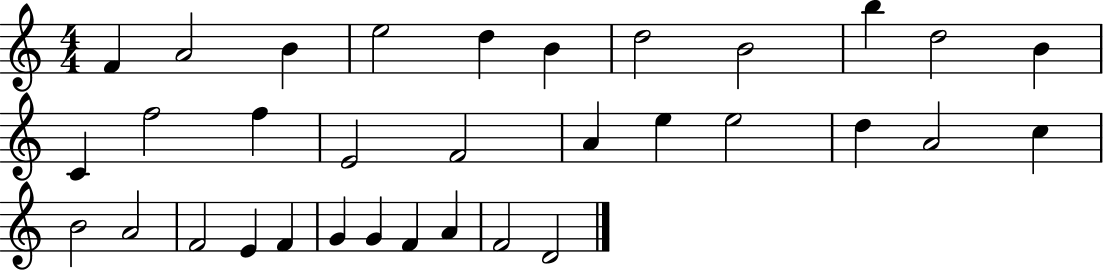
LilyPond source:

{
  \clef treble
  \numericTimeSignature
  \time 4/4
  \key c \major
  f'4 a'2 b'4 | e''2 d''4 b'4 | d''2 b'2 | b''4 d''2 b'4 | \break c'4 f''2 f''4 | e'2 f'2 | a'4 e''4 e''2 | d''4 a'2 c''4 | \break b'2 a'2 | f'2 e'4 f'4 | g'4 g'4 f'4 a'4 | f'2 d'2 | \break \bar "|."
}